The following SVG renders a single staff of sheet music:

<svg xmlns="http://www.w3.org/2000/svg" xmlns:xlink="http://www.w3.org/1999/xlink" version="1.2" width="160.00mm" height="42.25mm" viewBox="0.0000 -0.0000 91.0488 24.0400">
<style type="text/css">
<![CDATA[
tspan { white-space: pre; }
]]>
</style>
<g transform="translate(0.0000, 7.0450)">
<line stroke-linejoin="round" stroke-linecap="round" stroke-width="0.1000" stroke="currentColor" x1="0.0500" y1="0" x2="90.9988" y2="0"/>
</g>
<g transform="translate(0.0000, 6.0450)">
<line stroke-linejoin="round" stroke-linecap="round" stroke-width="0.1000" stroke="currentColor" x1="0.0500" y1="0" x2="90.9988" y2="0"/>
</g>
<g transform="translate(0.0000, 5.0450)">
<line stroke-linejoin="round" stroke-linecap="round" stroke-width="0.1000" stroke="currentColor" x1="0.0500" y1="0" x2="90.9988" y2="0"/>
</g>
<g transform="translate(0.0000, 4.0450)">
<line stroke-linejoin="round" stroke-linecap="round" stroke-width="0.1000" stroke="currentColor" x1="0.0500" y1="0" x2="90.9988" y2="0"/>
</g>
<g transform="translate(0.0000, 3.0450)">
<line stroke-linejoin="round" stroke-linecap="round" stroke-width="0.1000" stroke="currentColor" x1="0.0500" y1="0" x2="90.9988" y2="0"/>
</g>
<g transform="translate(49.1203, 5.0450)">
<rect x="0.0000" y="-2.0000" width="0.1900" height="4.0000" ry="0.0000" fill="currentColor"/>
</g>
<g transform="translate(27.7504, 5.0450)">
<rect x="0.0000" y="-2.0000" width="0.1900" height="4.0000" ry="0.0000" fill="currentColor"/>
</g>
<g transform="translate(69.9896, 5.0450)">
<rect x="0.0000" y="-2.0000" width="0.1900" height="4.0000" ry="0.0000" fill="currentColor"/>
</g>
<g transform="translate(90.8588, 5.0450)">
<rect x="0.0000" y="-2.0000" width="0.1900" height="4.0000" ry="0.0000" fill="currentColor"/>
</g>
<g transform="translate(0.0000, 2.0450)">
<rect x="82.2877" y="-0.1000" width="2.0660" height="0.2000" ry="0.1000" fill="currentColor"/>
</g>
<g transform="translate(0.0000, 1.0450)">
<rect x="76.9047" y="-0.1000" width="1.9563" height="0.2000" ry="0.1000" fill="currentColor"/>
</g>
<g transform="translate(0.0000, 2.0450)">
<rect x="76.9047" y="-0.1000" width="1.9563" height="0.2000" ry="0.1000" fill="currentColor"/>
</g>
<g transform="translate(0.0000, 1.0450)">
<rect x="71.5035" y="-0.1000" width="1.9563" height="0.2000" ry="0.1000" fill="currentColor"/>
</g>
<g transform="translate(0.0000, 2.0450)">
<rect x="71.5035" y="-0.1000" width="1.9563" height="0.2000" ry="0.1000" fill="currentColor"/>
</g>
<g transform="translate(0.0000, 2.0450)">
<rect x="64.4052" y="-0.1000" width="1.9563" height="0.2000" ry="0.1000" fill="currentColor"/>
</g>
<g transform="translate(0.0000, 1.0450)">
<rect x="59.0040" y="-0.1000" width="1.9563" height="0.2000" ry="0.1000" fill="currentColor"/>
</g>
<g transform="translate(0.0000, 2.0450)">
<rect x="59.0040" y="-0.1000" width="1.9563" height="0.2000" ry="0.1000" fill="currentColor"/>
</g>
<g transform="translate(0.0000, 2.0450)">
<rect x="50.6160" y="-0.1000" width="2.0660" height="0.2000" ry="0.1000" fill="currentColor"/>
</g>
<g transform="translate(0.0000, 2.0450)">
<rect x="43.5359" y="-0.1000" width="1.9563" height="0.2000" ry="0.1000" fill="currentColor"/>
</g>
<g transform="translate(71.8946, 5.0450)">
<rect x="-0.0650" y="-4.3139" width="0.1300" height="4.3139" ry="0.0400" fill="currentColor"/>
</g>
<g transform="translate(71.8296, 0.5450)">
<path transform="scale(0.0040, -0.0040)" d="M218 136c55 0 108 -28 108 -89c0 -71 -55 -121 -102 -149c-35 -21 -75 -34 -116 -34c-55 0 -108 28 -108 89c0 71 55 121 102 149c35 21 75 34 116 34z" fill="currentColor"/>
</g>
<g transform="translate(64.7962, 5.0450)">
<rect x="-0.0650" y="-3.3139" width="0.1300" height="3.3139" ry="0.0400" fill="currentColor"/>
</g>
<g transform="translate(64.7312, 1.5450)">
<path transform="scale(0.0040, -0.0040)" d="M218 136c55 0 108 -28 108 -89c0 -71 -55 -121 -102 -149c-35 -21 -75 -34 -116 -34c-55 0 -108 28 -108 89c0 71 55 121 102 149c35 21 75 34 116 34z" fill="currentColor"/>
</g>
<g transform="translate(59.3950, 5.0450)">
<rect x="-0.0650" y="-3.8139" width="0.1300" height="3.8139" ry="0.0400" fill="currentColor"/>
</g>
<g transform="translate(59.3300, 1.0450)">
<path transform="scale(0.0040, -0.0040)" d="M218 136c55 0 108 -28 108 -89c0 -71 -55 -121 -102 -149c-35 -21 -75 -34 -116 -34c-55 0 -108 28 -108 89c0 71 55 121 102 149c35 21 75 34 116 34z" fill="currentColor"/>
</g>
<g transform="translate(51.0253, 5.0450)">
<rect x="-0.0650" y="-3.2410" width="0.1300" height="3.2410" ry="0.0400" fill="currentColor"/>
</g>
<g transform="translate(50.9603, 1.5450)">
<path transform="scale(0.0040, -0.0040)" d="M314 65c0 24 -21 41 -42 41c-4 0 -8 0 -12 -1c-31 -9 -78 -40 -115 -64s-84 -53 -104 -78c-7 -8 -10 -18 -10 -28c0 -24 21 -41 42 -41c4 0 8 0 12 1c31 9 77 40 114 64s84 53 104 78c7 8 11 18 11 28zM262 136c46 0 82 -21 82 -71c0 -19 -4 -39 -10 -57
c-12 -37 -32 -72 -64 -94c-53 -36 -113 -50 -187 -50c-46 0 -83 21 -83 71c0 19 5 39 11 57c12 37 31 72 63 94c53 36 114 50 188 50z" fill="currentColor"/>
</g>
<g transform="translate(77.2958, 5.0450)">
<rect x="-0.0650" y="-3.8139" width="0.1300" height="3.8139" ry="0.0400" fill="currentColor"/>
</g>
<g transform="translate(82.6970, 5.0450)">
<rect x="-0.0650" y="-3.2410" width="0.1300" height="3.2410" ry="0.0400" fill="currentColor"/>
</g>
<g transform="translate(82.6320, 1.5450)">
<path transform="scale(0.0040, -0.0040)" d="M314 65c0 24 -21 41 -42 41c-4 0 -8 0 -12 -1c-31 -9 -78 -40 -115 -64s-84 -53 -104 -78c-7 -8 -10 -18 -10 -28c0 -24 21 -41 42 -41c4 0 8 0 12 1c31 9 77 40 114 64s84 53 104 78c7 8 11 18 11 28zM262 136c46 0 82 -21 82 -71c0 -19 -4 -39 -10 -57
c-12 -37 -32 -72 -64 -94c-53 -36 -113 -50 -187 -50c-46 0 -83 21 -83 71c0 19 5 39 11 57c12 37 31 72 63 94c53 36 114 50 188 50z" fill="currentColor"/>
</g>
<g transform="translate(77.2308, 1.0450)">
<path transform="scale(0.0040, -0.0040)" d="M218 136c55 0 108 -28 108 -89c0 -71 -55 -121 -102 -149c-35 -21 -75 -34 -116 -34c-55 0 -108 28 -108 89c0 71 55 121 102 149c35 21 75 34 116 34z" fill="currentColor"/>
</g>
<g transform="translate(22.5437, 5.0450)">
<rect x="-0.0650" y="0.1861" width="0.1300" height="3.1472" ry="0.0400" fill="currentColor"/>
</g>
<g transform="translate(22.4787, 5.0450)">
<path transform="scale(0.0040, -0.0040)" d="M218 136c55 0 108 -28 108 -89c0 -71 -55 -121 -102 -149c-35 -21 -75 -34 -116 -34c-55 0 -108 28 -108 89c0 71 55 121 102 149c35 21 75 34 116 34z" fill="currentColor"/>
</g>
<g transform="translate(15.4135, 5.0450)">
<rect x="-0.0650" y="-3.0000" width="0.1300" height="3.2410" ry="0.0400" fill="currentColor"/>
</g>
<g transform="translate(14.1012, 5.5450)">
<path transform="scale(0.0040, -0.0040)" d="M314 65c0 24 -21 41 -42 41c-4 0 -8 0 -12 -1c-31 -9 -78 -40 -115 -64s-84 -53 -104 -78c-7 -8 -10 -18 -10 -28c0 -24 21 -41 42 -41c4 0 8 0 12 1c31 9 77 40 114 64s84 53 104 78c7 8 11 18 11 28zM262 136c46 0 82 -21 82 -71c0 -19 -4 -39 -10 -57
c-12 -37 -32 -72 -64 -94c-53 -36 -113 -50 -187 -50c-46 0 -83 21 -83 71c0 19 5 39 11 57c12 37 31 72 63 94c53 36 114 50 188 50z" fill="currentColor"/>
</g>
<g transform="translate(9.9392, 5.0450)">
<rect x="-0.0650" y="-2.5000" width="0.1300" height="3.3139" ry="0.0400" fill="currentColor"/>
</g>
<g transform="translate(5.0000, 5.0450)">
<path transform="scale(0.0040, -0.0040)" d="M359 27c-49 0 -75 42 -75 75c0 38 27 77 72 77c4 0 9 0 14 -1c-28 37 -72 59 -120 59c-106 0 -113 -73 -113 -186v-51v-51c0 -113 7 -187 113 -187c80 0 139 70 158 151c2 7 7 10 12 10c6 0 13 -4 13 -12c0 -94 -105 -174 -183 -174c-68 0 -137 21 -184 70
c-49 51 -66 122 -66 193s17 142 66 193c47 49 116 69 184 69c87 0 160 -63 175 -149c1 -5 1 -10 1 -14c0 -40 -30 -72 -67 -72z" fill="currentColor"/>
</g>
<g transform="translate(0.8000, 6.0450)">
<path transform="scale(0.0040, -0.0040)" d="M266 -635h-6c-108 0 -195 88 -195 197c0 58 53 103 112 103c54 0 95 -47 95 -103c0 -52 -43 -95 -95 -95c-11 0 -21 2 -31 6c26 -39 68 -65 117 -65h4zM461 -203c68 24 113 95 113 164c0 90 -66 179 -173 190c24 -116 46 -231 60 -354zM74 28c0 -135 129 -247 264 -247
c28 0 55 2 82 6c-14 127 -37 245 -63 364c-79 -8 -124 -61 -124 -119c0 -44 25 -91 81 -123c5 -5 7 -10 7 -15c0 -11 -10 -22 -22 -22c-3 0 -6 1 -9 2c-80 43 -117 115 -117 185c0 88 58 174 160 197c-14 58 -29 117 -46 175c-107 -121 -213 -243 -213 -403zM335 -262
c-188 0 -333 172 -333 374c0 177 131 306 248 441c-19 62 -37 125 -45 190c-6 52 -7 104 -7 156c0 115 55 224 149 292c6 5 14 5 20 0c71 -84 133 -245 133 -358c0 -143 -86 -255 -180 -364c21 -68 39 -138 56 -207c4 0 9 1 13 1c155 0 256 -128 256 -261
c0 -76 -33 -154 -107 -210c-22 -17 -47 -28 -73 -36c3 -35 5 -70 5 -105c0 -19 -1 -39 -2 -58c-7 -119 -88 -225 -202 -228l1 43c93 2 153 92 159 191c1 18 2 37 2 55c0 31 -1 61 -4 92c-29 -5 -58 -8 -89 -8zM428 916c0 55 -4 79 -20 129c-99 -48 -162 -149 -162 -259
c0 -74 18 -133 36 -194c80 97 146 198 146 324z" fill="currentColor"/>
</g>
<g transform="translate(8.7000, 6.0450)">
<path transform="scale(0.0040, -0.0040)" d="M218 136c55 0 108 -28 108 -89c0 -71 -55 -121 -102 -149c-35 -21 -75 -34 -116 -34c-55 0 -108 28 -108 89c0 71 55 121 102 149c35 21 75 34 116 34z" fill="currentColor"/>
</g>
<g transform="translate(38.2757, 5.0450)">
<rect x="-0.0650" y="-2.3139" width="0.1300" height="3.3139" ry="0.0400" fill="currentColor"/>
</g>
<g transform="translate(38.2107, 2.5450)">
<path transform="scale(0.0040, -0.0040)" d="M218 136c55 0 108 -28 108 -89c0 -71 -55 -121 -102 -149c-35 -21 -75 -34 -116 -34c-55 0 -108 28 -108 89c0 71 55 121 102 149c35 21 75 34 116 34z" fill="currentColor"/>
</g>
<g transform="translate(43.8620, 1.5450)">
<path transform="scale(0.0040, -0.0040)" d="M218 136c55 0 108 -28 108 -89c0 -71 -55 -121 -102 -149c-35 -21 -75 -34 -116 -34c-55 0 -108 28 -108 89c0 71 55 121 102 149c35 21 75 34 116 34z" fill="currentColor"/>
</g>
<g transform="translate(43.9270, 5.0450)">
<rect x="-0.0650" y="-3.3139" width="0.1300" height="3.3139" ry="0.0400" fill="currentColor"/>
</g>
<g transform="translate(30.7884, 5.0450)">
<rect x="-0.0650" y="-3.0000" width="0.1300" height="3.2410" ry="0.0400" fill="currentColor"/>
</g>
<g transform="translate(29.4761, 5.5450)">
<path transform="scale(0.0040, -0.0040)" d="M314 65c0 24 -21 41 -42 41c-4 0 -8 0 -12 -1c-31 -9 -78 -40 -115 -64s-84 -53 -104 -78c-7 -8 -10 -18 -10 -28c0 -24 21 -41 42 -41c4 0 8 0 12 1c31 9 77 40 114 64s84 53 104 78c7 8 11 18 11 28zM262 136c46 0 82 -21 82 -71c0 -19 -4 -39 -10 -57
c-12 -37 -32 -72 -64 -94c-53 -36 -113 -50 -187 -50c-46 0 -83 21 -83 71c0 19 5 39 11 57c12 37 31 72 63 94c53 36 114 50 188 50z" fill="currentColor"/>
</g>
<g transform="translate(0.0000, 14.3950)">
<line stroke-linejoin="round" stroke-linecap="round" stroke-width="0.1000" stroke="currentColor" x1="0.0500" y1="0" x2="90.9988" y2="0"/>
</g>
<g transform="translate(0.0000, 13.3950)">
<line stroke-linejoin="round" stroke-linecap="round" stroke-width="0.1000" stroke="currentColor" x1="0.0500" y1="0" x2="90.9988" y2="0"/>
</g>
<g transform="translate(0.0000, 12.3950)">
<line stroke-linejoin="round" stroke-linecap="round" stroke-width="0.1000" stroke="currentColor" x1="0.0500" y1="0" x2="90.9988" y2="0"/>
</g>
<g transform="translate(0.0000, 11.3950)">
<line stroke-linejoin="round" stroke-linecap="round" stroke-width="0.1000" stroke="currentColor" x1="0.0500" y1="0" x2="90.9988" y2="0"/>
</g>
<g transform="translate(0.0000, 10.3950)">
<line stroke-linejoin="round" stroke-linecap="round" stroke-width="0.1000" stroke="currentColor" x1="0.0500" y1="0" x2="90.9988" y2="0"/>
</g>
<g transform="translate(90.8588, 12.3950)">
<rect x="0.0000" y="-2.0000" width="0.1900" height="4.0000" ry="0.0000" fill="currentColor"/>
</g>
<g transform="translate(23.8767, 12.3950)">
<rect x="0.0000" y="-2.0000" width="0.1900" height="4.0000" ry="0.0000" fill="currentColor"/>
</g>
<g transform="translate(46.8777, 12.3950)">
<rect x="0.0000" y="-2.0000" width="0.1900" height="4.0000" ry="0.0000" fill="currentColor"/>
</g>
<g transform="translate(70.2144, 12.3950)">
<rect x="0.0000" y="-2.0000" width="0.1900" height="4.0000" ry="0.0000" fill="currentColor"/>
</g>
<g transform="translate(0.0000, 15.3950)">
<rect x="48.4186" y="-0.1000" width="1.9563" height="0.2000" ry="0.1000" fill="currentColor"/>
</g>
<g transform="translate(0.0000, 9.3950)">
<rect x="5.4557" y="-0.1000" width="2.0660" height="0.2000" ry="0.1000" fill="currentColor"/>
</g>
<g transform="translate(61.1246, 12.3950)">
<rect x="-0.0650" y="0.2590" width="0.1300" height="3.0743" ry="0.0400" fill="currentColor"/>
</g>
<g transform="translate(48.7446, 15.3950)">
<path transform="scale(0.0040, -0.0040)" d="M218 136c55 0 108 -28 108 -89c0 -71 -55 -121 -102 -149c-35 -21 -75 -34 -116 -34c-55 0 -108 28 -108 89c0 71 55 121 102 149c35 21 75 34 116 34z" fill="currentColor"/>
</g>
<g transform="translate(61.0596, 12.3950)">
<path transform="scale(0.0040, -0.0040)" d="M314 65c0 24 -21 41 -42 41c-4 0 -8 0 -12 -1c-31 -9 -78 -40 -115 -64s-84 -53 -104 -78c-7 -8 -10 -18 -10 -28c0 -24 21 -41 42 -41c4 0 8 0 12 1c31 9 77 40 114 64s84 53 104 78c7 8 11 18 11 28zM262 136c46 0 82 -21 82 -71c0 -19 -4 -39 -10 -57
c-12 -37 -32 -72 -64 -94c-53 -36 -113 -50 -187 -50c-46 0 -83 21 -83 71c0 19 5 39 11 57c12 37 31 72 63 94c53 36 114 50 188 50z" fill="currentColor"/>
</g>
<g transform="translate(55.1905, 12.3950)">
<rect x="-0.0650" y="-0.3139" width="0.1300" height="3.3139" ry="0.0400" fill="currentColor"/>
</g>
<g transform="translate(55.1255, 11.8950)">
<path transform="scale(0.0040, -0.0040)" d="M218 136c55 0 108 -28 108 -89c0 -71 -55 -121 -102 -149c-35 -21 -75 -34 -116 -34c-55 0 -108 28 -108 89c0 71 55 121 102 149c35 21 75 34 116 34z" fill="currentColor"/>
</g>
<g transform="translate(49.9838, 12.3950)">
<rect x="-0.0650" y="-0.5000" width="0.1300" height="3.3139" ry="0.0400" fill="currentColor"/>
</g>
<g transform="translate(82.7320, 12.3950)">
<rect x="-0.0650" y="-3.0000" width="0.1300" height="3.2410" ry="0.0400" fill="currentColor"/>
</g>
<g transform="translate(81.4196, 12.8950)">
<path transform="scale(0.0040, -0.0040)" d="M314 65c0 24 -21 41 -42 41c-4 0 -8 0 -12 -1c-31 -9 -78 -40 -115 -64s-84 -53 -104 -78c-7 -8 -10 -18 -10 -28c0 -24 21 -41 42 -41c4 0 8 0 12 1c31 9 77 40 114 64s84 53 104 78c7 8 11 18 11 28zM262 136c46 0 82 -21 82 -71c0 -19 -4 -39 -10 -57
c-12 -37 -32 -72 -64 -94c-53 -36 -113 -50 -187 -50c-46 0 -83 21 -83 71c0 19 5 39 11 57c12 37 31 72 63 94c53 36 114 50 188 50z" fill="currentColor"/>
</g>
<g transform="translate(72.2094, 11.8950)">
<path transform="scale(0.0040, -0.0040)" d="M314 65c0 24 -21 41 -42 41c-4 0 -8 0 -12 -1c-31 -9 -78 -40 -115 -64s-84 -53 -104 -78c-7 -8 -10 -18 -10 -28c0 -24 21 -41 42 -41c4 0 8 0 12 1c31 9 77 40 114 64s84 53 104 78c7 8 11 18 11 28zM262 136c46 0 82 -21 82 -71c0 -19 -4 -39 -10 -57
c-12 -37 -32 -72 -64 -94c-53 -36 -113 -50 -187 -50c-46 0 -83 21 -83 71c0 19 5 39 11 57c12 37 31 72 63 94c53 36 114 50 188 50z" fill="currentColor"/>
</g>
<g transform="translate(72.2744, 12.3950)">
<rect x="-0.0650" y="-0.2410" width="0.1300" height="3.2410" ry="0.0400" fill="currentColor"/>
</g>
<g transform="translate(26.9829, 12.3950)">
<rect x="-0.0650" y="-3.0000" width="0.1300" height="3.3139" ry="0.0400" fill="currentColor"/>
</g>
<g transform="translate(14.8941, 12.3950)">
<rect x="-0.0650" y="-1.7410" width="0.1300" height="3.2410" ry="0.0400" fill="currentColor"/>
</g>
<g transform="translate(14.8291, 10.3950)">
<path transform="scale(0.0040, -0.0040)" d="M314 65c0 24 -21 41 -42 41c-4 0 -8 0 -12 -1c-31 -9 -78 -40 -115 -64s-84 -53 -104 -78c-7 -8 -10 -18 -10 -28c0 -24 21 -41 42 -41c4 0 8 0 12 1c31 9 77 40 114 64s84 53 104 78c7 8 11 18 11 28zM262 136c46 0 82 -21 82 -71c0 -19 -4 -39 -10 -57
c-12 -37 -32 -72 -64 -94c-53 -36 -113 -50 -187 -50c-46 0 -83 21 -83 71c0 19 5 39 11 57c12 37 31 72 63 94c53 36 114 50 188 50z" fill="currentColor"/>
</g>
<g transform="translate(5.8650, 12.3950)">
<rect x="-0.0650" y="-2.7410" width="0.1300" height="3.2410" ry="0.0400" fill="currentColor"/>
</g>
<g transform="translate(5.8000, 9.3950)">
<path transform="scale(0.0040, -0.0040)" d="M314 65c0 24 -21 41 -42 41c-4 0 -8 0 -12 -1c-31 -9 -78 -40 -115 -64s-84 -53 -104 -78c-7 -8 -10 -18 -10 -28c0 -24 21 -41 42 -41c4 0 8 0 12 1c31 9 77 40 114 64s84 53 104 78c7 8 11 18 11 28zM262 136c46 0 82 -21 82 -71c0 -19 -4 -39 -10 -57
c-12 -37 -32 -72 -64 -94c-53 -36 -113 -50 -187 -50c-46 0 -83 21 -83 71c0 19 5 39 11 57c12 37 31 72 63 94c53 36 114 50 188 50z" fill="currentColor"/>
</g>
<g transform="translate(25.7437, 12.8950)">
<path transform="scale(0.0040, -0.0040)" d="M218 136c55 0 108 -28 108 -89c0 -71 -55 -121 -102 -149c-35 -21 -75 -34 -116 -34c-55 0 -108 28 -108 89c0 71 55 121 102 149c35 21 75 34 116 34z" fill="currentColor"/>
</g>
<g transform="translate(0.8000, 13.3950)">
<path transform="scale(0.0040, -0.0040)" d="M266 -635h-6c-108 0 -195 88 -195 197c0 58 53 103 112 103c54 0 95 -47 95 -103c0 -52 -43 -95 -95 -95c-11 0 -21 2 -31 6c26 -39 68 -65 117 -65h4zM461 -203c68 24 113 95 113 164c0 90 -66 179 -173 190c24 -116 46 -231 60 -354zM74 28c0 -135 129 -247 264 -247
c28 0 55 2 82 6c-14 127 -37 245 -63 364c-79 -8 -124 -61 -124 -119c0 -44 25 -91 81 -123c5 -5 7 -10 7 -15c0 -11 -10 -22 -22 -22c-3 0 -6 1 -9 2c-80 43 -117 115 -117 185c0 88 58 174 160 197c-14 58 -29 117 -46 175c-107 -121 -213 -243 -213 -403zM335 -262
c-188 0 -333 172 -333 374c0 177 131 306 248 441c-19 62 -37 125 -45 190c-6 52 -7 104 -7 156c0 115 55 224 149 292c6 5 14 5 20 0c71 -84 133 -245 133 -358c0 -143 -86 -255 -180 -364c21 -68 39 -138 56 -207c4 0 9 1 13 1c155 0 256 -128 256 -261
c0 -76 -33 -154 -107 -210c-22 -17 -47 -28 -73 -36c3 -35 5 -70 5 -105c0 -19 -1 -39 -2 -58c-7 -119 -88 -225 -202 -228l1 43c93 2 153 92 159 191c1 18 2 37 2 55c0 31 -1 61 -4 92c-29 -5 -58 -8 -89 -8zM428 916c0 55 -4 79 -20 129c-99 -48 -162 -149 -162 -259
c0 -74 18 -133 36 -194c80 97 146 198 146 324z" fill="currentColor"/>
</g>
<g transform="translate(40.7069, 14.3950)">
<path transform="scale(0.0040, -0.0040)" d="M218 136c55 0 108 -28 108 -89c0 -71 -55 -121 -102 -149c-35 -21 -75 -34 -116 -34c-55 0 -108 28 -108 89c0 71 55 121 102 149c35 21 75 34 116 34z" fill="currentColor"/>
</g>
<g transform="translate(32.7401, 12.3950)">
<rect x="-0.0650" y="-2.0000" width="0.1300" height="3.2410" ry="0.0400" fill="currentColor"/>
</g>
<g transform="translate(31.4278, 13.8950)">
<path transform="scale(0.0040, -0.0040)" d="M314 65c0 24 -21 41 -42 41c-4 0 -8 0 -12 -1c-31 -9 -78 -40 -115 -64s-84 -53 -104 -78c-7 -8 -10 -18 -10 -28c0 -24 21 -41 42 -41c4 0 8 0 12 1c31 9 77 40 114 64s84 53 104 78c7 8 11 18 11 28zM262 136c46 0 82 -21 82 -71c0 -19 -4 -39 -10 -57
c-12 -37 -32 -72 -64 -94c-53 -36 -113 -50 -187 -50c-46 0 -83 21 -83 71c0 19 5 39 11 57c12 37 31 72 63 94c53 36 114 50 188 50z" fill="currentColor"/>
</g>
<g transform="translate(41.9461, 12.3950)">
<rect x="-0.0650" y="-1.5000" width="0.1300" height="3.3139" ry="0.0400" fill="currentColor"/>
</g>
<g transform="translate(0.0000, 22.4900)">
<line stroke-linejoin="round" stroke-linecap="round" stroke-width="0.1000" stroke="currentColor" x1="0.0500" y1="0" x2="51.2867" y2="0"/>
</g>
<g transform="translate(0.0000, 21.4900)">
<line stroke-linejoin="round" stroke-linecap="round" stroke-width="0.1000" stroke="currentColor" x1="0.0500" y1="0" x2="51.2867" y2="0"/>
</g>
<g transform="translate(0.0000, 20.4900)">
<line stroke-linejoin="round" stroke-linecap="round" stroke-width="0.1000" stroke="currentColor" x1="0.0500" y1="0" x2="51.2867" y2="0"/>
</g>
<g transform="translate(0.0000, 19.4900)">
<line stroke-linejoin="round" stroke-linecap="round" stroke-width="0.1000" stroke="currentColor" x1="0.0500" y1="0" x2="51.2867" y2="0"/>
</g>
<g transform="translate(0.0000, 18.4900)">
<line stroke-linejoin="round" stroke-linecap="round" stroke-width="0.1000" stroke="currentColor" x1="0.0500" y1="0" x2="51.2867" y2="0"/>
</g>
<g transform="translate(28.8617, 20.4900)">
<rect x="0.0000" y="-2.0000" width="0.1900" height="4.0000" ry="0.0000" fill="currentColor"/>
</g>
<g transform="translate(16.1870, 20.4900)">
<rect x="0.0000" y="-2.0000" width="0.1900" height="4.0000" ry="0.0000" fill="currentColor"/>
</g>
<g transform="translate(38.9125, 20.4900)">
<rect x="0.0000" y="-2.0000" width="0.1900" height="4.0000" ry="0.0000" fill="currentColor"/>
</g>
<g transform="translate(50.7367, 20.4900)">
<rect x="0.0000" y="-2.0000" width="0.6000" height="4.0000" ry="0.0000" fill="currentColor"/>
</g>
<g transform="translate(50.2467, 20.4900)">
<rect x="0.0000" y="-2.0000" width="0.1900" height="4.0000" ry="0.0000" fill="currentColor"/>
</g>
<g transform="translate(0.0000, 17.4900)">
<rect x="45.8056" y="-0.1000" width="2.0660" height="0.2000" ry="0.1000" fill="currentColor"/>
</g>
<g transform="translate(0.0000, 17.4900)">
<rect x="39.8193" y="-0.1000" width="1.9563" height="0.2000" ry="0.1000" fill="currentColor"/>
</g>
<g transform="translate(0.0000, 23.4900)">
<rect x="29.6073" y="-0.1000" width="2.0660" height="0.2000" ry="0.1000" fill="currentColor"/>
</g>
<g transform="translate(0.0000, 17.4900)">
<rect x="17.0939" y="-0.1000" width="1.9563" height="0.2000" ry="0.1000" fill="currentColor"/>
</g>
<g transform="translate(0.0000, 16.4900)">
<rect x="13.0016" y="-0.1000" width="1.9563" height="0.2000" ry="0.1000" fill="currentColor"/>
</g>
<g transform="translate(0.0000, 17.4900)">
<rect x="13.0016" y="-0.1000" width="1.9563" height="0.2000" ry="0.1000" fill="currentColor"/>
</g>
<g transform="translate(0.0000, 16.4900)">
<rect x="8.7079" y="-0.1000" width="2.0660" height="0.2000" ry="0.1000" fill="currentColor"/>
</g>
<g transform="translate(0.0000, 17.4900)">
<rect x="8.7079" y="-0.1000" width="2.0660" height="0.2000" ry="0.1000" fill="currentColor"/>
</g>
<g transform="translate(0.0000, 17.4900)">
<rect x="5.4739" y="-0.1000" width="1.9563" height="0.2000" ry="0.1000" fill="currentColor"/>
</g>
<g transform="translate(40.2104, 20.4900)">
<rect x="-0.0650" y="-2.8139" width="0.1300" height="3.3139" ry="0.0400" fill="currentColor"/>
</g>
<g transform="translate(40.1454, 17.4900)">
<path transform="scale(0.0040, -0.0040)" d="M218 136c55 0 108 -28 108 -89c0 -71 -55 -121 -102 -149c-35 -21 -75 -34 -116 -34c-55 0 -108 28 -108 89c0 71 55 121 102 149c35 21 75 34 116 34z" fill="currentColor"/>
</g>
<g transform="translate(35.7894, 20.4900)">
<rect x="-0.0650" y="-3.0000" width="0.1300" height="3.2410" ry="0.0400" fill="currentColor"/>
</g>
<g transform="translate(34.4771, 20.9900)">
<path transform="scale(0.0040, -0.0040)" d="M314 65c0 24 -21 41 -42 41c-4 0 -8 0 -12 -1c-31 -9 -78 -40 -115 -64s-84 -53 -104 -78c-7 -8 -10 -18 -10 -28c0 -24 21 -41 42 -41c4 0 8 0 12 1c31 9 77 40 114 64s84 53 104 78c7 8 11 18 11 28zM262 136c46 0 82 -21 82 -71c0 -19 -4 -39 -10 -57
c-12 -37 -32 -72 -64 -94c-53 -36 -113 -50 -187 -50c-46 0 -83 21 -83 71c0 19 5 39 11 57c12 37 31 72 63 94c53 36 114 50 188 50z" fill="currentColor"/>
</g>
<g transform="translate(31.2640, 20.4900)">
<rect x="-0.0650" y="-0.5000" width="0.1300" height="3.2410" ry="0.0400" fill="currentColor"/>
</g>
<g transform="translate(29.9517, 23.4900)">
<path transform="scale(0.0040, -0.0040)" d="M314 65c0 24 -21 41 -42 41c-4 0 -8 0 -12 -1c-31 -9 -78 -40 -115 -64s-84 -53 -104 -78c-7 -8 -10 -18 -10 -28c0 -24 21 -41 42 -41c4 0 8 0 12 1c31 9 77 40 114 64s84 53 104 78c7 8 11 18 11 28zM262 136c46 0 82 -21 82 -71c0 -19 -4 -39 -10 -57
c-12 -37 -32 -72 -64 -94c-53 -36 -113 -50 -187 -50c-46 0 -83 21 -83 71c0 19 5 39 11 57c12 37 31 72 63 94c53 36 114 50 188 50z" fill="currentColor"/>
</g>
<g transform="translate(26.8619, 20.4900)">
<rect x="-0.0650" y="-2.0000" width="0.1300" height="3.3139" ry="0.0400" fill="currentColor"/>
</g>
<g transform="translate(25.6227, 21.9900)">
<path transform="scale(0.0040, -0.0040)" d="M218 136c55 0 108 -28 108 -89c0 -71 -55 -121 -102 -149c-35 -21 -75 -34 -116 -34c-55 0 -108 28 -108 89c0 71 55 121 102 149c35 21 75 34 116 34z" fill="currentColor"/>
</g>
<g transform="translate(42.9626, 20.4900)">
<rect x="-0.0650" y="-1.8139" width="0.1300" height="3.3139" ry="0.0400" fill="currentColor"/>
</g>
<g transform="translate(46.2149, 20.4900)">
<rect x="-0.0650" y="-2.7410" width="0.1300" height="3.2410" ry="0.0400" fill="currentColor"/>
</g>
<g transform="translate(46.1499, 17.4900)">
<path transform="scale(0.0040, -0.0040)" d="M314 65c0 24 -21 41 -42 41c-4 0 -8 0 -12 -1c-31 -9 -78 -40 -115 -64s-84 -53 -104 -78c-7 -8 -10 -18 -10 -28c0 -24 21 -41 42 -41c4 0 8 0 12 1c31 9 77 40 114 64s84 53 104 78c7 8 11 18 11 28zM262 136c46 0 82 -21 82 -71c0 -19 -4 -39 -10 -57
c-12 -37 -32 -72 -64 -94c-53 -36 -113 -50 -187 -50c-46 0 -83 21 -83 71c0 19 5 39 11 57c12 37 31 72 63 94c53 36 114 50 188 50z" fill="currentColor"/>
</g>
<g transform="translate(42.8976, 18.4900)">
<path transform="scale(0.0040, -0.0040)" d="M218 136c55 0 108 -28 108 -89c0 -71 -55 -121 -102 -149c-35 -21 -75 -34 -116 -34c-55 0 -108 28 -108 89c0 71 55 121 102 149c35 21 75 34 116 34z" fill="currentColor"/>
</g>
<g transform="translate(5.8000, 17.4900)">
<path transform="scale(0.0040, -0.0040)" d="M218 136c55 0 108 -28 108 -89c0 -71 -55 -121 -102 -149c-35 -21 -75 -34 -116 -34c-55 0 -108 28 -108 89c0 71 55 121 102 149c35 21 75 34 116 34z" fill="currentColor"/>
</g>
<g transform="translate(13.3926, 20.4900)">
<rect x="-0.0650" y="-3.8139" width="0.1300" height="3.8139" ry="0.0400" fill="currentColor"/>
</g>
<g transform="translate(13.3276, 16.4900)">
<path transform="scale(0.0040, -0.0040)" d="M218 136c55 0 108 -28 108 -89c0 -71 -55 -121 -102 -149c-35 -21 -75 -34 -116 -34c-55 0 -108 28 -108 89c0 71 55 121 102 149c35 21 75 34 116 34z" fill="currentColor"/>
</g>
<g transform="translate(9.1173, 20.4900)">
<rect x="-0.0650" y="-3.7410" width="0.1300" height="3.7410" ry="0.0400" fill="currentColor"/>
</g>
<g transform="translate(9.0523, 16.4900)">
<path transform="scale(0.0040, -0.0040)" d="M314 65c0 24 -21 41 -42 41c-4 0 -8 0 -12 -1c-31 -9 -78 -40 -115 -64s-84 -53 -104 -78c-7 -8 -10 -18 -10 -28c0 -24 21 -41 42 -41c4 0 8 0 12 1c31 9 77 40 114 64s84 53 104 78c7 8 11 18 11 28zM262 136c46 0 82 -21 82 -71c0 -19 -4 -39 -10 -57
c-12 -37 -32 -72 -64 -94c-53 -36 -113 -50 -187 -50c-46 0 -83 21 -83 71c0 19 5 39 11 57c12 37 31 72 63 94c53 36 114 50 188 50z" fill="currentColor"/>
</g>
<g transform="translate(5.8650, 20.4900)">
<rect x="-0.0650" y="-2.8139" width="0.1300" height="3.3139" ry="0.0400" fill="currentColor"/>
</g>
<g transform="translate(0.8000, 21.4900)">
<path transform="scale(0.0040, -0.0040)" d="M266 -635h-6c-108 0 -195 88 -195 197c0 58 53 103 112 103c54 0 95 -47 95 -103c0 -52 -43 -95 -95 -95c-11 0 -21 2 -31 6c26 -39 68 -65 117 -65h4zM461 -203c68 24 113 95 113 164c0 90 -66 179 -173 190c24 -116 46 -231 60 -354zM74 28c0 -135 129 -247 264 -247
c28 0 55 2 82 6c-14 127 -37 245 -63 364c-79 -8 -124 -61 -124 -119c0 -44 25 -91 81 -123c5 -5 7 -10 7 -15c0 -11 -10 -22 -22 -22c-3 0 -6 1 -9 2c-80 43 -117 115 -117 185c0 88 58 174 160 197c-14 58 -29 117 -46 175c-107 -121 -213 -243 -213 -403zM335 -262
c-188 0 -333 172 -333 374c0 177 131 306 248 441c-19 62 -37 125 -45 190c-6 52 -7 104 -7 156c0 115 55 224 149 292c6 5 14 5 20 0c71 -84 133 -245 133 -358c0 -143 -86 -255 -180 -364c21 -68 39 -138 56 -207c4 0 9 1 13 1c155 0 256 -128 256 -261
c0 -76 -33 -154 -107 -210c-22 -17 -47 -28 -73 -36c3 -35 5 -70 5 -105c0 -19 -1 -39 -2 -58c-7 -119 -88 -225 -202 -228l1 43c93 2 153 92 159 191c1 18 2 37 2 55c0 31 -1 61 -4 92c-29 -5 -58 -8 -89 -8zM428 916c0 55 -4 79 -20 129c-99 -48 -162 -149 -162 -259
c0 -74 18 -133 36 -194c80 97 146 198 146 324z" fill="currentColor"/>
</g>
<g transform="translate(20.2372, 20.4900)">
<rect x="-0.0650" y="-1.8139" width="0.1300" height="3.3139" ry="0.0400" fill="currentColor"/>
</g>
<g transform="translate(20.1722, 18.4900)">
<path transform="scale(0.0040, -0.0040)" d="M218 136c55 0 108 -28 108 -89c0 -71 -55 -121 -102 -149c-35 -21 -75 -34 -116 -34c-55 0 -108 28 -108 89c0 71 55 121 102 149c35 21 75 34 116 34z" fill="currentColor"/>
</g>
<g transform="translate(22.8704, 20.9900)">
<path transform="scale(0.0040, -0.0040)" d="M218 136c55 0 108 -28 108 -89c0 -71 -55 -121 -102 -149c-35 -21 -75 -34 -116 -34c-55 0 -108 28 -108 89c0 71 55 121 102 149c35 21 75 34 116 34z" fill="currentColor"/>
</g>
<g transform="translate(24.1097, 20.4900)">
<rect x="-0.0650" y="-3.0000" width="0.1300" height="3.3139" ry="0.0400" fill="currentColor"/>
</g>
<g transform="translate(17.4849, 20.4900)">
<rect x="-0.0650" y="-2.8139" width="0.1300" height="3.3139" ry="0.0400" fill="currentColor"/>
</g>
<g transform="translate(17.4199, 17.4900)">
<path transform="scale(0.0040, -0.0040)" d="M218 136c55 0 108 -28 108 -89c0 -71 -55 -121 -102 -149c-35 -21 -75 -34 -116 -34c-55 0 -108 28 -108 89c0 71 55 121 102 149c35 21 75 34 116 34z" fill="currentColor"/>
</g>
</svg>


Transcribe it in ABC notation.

X:1
T:
M:C
L:1/8
K:C
G2 A4 B2 | A4 g2 b2 | b4 c'2 b2 | d'2 c'2 b4 |
a4 f4 | A2 F4 E2 | C2 c2 B4 | c4 A4 |
a2 c'4 c'2 | a2 f2 A2 F2 | C4 A4 | a2 f2 a4 |]